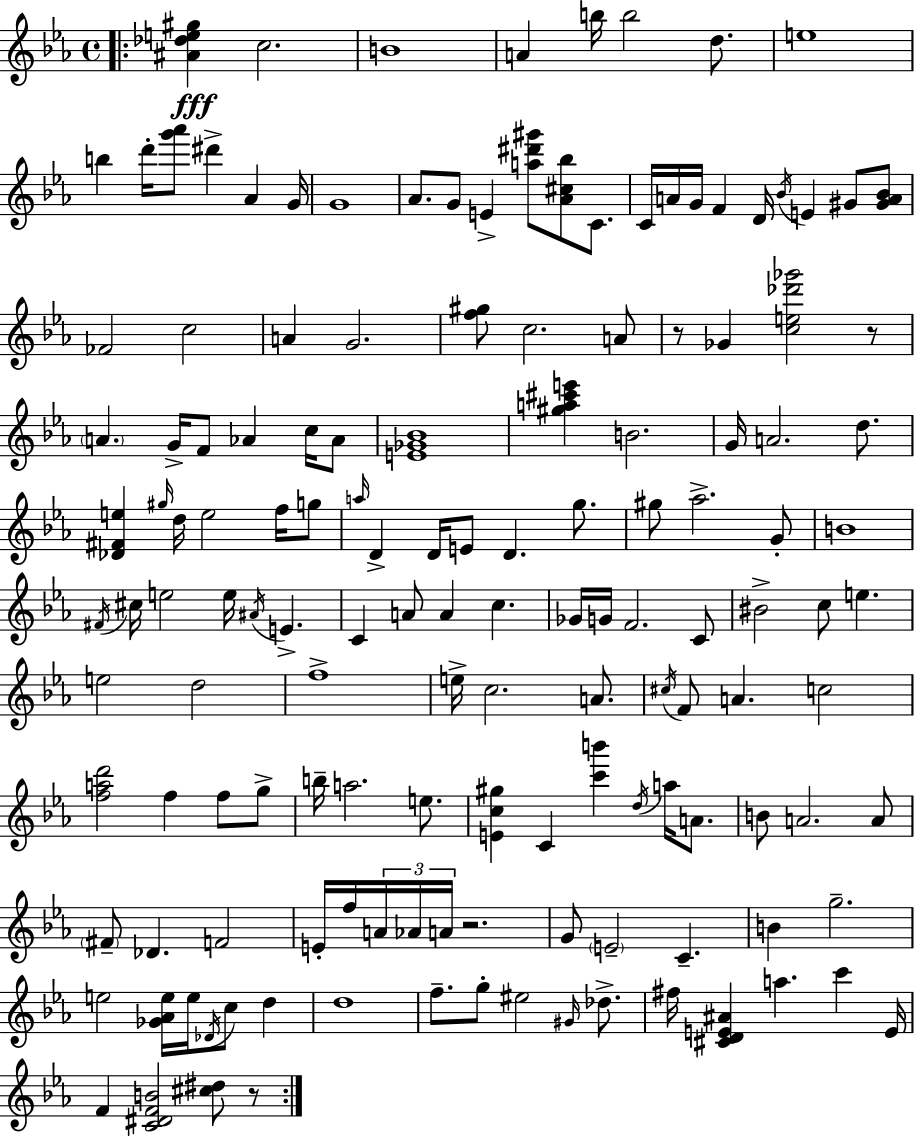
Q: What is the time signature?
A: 4/4